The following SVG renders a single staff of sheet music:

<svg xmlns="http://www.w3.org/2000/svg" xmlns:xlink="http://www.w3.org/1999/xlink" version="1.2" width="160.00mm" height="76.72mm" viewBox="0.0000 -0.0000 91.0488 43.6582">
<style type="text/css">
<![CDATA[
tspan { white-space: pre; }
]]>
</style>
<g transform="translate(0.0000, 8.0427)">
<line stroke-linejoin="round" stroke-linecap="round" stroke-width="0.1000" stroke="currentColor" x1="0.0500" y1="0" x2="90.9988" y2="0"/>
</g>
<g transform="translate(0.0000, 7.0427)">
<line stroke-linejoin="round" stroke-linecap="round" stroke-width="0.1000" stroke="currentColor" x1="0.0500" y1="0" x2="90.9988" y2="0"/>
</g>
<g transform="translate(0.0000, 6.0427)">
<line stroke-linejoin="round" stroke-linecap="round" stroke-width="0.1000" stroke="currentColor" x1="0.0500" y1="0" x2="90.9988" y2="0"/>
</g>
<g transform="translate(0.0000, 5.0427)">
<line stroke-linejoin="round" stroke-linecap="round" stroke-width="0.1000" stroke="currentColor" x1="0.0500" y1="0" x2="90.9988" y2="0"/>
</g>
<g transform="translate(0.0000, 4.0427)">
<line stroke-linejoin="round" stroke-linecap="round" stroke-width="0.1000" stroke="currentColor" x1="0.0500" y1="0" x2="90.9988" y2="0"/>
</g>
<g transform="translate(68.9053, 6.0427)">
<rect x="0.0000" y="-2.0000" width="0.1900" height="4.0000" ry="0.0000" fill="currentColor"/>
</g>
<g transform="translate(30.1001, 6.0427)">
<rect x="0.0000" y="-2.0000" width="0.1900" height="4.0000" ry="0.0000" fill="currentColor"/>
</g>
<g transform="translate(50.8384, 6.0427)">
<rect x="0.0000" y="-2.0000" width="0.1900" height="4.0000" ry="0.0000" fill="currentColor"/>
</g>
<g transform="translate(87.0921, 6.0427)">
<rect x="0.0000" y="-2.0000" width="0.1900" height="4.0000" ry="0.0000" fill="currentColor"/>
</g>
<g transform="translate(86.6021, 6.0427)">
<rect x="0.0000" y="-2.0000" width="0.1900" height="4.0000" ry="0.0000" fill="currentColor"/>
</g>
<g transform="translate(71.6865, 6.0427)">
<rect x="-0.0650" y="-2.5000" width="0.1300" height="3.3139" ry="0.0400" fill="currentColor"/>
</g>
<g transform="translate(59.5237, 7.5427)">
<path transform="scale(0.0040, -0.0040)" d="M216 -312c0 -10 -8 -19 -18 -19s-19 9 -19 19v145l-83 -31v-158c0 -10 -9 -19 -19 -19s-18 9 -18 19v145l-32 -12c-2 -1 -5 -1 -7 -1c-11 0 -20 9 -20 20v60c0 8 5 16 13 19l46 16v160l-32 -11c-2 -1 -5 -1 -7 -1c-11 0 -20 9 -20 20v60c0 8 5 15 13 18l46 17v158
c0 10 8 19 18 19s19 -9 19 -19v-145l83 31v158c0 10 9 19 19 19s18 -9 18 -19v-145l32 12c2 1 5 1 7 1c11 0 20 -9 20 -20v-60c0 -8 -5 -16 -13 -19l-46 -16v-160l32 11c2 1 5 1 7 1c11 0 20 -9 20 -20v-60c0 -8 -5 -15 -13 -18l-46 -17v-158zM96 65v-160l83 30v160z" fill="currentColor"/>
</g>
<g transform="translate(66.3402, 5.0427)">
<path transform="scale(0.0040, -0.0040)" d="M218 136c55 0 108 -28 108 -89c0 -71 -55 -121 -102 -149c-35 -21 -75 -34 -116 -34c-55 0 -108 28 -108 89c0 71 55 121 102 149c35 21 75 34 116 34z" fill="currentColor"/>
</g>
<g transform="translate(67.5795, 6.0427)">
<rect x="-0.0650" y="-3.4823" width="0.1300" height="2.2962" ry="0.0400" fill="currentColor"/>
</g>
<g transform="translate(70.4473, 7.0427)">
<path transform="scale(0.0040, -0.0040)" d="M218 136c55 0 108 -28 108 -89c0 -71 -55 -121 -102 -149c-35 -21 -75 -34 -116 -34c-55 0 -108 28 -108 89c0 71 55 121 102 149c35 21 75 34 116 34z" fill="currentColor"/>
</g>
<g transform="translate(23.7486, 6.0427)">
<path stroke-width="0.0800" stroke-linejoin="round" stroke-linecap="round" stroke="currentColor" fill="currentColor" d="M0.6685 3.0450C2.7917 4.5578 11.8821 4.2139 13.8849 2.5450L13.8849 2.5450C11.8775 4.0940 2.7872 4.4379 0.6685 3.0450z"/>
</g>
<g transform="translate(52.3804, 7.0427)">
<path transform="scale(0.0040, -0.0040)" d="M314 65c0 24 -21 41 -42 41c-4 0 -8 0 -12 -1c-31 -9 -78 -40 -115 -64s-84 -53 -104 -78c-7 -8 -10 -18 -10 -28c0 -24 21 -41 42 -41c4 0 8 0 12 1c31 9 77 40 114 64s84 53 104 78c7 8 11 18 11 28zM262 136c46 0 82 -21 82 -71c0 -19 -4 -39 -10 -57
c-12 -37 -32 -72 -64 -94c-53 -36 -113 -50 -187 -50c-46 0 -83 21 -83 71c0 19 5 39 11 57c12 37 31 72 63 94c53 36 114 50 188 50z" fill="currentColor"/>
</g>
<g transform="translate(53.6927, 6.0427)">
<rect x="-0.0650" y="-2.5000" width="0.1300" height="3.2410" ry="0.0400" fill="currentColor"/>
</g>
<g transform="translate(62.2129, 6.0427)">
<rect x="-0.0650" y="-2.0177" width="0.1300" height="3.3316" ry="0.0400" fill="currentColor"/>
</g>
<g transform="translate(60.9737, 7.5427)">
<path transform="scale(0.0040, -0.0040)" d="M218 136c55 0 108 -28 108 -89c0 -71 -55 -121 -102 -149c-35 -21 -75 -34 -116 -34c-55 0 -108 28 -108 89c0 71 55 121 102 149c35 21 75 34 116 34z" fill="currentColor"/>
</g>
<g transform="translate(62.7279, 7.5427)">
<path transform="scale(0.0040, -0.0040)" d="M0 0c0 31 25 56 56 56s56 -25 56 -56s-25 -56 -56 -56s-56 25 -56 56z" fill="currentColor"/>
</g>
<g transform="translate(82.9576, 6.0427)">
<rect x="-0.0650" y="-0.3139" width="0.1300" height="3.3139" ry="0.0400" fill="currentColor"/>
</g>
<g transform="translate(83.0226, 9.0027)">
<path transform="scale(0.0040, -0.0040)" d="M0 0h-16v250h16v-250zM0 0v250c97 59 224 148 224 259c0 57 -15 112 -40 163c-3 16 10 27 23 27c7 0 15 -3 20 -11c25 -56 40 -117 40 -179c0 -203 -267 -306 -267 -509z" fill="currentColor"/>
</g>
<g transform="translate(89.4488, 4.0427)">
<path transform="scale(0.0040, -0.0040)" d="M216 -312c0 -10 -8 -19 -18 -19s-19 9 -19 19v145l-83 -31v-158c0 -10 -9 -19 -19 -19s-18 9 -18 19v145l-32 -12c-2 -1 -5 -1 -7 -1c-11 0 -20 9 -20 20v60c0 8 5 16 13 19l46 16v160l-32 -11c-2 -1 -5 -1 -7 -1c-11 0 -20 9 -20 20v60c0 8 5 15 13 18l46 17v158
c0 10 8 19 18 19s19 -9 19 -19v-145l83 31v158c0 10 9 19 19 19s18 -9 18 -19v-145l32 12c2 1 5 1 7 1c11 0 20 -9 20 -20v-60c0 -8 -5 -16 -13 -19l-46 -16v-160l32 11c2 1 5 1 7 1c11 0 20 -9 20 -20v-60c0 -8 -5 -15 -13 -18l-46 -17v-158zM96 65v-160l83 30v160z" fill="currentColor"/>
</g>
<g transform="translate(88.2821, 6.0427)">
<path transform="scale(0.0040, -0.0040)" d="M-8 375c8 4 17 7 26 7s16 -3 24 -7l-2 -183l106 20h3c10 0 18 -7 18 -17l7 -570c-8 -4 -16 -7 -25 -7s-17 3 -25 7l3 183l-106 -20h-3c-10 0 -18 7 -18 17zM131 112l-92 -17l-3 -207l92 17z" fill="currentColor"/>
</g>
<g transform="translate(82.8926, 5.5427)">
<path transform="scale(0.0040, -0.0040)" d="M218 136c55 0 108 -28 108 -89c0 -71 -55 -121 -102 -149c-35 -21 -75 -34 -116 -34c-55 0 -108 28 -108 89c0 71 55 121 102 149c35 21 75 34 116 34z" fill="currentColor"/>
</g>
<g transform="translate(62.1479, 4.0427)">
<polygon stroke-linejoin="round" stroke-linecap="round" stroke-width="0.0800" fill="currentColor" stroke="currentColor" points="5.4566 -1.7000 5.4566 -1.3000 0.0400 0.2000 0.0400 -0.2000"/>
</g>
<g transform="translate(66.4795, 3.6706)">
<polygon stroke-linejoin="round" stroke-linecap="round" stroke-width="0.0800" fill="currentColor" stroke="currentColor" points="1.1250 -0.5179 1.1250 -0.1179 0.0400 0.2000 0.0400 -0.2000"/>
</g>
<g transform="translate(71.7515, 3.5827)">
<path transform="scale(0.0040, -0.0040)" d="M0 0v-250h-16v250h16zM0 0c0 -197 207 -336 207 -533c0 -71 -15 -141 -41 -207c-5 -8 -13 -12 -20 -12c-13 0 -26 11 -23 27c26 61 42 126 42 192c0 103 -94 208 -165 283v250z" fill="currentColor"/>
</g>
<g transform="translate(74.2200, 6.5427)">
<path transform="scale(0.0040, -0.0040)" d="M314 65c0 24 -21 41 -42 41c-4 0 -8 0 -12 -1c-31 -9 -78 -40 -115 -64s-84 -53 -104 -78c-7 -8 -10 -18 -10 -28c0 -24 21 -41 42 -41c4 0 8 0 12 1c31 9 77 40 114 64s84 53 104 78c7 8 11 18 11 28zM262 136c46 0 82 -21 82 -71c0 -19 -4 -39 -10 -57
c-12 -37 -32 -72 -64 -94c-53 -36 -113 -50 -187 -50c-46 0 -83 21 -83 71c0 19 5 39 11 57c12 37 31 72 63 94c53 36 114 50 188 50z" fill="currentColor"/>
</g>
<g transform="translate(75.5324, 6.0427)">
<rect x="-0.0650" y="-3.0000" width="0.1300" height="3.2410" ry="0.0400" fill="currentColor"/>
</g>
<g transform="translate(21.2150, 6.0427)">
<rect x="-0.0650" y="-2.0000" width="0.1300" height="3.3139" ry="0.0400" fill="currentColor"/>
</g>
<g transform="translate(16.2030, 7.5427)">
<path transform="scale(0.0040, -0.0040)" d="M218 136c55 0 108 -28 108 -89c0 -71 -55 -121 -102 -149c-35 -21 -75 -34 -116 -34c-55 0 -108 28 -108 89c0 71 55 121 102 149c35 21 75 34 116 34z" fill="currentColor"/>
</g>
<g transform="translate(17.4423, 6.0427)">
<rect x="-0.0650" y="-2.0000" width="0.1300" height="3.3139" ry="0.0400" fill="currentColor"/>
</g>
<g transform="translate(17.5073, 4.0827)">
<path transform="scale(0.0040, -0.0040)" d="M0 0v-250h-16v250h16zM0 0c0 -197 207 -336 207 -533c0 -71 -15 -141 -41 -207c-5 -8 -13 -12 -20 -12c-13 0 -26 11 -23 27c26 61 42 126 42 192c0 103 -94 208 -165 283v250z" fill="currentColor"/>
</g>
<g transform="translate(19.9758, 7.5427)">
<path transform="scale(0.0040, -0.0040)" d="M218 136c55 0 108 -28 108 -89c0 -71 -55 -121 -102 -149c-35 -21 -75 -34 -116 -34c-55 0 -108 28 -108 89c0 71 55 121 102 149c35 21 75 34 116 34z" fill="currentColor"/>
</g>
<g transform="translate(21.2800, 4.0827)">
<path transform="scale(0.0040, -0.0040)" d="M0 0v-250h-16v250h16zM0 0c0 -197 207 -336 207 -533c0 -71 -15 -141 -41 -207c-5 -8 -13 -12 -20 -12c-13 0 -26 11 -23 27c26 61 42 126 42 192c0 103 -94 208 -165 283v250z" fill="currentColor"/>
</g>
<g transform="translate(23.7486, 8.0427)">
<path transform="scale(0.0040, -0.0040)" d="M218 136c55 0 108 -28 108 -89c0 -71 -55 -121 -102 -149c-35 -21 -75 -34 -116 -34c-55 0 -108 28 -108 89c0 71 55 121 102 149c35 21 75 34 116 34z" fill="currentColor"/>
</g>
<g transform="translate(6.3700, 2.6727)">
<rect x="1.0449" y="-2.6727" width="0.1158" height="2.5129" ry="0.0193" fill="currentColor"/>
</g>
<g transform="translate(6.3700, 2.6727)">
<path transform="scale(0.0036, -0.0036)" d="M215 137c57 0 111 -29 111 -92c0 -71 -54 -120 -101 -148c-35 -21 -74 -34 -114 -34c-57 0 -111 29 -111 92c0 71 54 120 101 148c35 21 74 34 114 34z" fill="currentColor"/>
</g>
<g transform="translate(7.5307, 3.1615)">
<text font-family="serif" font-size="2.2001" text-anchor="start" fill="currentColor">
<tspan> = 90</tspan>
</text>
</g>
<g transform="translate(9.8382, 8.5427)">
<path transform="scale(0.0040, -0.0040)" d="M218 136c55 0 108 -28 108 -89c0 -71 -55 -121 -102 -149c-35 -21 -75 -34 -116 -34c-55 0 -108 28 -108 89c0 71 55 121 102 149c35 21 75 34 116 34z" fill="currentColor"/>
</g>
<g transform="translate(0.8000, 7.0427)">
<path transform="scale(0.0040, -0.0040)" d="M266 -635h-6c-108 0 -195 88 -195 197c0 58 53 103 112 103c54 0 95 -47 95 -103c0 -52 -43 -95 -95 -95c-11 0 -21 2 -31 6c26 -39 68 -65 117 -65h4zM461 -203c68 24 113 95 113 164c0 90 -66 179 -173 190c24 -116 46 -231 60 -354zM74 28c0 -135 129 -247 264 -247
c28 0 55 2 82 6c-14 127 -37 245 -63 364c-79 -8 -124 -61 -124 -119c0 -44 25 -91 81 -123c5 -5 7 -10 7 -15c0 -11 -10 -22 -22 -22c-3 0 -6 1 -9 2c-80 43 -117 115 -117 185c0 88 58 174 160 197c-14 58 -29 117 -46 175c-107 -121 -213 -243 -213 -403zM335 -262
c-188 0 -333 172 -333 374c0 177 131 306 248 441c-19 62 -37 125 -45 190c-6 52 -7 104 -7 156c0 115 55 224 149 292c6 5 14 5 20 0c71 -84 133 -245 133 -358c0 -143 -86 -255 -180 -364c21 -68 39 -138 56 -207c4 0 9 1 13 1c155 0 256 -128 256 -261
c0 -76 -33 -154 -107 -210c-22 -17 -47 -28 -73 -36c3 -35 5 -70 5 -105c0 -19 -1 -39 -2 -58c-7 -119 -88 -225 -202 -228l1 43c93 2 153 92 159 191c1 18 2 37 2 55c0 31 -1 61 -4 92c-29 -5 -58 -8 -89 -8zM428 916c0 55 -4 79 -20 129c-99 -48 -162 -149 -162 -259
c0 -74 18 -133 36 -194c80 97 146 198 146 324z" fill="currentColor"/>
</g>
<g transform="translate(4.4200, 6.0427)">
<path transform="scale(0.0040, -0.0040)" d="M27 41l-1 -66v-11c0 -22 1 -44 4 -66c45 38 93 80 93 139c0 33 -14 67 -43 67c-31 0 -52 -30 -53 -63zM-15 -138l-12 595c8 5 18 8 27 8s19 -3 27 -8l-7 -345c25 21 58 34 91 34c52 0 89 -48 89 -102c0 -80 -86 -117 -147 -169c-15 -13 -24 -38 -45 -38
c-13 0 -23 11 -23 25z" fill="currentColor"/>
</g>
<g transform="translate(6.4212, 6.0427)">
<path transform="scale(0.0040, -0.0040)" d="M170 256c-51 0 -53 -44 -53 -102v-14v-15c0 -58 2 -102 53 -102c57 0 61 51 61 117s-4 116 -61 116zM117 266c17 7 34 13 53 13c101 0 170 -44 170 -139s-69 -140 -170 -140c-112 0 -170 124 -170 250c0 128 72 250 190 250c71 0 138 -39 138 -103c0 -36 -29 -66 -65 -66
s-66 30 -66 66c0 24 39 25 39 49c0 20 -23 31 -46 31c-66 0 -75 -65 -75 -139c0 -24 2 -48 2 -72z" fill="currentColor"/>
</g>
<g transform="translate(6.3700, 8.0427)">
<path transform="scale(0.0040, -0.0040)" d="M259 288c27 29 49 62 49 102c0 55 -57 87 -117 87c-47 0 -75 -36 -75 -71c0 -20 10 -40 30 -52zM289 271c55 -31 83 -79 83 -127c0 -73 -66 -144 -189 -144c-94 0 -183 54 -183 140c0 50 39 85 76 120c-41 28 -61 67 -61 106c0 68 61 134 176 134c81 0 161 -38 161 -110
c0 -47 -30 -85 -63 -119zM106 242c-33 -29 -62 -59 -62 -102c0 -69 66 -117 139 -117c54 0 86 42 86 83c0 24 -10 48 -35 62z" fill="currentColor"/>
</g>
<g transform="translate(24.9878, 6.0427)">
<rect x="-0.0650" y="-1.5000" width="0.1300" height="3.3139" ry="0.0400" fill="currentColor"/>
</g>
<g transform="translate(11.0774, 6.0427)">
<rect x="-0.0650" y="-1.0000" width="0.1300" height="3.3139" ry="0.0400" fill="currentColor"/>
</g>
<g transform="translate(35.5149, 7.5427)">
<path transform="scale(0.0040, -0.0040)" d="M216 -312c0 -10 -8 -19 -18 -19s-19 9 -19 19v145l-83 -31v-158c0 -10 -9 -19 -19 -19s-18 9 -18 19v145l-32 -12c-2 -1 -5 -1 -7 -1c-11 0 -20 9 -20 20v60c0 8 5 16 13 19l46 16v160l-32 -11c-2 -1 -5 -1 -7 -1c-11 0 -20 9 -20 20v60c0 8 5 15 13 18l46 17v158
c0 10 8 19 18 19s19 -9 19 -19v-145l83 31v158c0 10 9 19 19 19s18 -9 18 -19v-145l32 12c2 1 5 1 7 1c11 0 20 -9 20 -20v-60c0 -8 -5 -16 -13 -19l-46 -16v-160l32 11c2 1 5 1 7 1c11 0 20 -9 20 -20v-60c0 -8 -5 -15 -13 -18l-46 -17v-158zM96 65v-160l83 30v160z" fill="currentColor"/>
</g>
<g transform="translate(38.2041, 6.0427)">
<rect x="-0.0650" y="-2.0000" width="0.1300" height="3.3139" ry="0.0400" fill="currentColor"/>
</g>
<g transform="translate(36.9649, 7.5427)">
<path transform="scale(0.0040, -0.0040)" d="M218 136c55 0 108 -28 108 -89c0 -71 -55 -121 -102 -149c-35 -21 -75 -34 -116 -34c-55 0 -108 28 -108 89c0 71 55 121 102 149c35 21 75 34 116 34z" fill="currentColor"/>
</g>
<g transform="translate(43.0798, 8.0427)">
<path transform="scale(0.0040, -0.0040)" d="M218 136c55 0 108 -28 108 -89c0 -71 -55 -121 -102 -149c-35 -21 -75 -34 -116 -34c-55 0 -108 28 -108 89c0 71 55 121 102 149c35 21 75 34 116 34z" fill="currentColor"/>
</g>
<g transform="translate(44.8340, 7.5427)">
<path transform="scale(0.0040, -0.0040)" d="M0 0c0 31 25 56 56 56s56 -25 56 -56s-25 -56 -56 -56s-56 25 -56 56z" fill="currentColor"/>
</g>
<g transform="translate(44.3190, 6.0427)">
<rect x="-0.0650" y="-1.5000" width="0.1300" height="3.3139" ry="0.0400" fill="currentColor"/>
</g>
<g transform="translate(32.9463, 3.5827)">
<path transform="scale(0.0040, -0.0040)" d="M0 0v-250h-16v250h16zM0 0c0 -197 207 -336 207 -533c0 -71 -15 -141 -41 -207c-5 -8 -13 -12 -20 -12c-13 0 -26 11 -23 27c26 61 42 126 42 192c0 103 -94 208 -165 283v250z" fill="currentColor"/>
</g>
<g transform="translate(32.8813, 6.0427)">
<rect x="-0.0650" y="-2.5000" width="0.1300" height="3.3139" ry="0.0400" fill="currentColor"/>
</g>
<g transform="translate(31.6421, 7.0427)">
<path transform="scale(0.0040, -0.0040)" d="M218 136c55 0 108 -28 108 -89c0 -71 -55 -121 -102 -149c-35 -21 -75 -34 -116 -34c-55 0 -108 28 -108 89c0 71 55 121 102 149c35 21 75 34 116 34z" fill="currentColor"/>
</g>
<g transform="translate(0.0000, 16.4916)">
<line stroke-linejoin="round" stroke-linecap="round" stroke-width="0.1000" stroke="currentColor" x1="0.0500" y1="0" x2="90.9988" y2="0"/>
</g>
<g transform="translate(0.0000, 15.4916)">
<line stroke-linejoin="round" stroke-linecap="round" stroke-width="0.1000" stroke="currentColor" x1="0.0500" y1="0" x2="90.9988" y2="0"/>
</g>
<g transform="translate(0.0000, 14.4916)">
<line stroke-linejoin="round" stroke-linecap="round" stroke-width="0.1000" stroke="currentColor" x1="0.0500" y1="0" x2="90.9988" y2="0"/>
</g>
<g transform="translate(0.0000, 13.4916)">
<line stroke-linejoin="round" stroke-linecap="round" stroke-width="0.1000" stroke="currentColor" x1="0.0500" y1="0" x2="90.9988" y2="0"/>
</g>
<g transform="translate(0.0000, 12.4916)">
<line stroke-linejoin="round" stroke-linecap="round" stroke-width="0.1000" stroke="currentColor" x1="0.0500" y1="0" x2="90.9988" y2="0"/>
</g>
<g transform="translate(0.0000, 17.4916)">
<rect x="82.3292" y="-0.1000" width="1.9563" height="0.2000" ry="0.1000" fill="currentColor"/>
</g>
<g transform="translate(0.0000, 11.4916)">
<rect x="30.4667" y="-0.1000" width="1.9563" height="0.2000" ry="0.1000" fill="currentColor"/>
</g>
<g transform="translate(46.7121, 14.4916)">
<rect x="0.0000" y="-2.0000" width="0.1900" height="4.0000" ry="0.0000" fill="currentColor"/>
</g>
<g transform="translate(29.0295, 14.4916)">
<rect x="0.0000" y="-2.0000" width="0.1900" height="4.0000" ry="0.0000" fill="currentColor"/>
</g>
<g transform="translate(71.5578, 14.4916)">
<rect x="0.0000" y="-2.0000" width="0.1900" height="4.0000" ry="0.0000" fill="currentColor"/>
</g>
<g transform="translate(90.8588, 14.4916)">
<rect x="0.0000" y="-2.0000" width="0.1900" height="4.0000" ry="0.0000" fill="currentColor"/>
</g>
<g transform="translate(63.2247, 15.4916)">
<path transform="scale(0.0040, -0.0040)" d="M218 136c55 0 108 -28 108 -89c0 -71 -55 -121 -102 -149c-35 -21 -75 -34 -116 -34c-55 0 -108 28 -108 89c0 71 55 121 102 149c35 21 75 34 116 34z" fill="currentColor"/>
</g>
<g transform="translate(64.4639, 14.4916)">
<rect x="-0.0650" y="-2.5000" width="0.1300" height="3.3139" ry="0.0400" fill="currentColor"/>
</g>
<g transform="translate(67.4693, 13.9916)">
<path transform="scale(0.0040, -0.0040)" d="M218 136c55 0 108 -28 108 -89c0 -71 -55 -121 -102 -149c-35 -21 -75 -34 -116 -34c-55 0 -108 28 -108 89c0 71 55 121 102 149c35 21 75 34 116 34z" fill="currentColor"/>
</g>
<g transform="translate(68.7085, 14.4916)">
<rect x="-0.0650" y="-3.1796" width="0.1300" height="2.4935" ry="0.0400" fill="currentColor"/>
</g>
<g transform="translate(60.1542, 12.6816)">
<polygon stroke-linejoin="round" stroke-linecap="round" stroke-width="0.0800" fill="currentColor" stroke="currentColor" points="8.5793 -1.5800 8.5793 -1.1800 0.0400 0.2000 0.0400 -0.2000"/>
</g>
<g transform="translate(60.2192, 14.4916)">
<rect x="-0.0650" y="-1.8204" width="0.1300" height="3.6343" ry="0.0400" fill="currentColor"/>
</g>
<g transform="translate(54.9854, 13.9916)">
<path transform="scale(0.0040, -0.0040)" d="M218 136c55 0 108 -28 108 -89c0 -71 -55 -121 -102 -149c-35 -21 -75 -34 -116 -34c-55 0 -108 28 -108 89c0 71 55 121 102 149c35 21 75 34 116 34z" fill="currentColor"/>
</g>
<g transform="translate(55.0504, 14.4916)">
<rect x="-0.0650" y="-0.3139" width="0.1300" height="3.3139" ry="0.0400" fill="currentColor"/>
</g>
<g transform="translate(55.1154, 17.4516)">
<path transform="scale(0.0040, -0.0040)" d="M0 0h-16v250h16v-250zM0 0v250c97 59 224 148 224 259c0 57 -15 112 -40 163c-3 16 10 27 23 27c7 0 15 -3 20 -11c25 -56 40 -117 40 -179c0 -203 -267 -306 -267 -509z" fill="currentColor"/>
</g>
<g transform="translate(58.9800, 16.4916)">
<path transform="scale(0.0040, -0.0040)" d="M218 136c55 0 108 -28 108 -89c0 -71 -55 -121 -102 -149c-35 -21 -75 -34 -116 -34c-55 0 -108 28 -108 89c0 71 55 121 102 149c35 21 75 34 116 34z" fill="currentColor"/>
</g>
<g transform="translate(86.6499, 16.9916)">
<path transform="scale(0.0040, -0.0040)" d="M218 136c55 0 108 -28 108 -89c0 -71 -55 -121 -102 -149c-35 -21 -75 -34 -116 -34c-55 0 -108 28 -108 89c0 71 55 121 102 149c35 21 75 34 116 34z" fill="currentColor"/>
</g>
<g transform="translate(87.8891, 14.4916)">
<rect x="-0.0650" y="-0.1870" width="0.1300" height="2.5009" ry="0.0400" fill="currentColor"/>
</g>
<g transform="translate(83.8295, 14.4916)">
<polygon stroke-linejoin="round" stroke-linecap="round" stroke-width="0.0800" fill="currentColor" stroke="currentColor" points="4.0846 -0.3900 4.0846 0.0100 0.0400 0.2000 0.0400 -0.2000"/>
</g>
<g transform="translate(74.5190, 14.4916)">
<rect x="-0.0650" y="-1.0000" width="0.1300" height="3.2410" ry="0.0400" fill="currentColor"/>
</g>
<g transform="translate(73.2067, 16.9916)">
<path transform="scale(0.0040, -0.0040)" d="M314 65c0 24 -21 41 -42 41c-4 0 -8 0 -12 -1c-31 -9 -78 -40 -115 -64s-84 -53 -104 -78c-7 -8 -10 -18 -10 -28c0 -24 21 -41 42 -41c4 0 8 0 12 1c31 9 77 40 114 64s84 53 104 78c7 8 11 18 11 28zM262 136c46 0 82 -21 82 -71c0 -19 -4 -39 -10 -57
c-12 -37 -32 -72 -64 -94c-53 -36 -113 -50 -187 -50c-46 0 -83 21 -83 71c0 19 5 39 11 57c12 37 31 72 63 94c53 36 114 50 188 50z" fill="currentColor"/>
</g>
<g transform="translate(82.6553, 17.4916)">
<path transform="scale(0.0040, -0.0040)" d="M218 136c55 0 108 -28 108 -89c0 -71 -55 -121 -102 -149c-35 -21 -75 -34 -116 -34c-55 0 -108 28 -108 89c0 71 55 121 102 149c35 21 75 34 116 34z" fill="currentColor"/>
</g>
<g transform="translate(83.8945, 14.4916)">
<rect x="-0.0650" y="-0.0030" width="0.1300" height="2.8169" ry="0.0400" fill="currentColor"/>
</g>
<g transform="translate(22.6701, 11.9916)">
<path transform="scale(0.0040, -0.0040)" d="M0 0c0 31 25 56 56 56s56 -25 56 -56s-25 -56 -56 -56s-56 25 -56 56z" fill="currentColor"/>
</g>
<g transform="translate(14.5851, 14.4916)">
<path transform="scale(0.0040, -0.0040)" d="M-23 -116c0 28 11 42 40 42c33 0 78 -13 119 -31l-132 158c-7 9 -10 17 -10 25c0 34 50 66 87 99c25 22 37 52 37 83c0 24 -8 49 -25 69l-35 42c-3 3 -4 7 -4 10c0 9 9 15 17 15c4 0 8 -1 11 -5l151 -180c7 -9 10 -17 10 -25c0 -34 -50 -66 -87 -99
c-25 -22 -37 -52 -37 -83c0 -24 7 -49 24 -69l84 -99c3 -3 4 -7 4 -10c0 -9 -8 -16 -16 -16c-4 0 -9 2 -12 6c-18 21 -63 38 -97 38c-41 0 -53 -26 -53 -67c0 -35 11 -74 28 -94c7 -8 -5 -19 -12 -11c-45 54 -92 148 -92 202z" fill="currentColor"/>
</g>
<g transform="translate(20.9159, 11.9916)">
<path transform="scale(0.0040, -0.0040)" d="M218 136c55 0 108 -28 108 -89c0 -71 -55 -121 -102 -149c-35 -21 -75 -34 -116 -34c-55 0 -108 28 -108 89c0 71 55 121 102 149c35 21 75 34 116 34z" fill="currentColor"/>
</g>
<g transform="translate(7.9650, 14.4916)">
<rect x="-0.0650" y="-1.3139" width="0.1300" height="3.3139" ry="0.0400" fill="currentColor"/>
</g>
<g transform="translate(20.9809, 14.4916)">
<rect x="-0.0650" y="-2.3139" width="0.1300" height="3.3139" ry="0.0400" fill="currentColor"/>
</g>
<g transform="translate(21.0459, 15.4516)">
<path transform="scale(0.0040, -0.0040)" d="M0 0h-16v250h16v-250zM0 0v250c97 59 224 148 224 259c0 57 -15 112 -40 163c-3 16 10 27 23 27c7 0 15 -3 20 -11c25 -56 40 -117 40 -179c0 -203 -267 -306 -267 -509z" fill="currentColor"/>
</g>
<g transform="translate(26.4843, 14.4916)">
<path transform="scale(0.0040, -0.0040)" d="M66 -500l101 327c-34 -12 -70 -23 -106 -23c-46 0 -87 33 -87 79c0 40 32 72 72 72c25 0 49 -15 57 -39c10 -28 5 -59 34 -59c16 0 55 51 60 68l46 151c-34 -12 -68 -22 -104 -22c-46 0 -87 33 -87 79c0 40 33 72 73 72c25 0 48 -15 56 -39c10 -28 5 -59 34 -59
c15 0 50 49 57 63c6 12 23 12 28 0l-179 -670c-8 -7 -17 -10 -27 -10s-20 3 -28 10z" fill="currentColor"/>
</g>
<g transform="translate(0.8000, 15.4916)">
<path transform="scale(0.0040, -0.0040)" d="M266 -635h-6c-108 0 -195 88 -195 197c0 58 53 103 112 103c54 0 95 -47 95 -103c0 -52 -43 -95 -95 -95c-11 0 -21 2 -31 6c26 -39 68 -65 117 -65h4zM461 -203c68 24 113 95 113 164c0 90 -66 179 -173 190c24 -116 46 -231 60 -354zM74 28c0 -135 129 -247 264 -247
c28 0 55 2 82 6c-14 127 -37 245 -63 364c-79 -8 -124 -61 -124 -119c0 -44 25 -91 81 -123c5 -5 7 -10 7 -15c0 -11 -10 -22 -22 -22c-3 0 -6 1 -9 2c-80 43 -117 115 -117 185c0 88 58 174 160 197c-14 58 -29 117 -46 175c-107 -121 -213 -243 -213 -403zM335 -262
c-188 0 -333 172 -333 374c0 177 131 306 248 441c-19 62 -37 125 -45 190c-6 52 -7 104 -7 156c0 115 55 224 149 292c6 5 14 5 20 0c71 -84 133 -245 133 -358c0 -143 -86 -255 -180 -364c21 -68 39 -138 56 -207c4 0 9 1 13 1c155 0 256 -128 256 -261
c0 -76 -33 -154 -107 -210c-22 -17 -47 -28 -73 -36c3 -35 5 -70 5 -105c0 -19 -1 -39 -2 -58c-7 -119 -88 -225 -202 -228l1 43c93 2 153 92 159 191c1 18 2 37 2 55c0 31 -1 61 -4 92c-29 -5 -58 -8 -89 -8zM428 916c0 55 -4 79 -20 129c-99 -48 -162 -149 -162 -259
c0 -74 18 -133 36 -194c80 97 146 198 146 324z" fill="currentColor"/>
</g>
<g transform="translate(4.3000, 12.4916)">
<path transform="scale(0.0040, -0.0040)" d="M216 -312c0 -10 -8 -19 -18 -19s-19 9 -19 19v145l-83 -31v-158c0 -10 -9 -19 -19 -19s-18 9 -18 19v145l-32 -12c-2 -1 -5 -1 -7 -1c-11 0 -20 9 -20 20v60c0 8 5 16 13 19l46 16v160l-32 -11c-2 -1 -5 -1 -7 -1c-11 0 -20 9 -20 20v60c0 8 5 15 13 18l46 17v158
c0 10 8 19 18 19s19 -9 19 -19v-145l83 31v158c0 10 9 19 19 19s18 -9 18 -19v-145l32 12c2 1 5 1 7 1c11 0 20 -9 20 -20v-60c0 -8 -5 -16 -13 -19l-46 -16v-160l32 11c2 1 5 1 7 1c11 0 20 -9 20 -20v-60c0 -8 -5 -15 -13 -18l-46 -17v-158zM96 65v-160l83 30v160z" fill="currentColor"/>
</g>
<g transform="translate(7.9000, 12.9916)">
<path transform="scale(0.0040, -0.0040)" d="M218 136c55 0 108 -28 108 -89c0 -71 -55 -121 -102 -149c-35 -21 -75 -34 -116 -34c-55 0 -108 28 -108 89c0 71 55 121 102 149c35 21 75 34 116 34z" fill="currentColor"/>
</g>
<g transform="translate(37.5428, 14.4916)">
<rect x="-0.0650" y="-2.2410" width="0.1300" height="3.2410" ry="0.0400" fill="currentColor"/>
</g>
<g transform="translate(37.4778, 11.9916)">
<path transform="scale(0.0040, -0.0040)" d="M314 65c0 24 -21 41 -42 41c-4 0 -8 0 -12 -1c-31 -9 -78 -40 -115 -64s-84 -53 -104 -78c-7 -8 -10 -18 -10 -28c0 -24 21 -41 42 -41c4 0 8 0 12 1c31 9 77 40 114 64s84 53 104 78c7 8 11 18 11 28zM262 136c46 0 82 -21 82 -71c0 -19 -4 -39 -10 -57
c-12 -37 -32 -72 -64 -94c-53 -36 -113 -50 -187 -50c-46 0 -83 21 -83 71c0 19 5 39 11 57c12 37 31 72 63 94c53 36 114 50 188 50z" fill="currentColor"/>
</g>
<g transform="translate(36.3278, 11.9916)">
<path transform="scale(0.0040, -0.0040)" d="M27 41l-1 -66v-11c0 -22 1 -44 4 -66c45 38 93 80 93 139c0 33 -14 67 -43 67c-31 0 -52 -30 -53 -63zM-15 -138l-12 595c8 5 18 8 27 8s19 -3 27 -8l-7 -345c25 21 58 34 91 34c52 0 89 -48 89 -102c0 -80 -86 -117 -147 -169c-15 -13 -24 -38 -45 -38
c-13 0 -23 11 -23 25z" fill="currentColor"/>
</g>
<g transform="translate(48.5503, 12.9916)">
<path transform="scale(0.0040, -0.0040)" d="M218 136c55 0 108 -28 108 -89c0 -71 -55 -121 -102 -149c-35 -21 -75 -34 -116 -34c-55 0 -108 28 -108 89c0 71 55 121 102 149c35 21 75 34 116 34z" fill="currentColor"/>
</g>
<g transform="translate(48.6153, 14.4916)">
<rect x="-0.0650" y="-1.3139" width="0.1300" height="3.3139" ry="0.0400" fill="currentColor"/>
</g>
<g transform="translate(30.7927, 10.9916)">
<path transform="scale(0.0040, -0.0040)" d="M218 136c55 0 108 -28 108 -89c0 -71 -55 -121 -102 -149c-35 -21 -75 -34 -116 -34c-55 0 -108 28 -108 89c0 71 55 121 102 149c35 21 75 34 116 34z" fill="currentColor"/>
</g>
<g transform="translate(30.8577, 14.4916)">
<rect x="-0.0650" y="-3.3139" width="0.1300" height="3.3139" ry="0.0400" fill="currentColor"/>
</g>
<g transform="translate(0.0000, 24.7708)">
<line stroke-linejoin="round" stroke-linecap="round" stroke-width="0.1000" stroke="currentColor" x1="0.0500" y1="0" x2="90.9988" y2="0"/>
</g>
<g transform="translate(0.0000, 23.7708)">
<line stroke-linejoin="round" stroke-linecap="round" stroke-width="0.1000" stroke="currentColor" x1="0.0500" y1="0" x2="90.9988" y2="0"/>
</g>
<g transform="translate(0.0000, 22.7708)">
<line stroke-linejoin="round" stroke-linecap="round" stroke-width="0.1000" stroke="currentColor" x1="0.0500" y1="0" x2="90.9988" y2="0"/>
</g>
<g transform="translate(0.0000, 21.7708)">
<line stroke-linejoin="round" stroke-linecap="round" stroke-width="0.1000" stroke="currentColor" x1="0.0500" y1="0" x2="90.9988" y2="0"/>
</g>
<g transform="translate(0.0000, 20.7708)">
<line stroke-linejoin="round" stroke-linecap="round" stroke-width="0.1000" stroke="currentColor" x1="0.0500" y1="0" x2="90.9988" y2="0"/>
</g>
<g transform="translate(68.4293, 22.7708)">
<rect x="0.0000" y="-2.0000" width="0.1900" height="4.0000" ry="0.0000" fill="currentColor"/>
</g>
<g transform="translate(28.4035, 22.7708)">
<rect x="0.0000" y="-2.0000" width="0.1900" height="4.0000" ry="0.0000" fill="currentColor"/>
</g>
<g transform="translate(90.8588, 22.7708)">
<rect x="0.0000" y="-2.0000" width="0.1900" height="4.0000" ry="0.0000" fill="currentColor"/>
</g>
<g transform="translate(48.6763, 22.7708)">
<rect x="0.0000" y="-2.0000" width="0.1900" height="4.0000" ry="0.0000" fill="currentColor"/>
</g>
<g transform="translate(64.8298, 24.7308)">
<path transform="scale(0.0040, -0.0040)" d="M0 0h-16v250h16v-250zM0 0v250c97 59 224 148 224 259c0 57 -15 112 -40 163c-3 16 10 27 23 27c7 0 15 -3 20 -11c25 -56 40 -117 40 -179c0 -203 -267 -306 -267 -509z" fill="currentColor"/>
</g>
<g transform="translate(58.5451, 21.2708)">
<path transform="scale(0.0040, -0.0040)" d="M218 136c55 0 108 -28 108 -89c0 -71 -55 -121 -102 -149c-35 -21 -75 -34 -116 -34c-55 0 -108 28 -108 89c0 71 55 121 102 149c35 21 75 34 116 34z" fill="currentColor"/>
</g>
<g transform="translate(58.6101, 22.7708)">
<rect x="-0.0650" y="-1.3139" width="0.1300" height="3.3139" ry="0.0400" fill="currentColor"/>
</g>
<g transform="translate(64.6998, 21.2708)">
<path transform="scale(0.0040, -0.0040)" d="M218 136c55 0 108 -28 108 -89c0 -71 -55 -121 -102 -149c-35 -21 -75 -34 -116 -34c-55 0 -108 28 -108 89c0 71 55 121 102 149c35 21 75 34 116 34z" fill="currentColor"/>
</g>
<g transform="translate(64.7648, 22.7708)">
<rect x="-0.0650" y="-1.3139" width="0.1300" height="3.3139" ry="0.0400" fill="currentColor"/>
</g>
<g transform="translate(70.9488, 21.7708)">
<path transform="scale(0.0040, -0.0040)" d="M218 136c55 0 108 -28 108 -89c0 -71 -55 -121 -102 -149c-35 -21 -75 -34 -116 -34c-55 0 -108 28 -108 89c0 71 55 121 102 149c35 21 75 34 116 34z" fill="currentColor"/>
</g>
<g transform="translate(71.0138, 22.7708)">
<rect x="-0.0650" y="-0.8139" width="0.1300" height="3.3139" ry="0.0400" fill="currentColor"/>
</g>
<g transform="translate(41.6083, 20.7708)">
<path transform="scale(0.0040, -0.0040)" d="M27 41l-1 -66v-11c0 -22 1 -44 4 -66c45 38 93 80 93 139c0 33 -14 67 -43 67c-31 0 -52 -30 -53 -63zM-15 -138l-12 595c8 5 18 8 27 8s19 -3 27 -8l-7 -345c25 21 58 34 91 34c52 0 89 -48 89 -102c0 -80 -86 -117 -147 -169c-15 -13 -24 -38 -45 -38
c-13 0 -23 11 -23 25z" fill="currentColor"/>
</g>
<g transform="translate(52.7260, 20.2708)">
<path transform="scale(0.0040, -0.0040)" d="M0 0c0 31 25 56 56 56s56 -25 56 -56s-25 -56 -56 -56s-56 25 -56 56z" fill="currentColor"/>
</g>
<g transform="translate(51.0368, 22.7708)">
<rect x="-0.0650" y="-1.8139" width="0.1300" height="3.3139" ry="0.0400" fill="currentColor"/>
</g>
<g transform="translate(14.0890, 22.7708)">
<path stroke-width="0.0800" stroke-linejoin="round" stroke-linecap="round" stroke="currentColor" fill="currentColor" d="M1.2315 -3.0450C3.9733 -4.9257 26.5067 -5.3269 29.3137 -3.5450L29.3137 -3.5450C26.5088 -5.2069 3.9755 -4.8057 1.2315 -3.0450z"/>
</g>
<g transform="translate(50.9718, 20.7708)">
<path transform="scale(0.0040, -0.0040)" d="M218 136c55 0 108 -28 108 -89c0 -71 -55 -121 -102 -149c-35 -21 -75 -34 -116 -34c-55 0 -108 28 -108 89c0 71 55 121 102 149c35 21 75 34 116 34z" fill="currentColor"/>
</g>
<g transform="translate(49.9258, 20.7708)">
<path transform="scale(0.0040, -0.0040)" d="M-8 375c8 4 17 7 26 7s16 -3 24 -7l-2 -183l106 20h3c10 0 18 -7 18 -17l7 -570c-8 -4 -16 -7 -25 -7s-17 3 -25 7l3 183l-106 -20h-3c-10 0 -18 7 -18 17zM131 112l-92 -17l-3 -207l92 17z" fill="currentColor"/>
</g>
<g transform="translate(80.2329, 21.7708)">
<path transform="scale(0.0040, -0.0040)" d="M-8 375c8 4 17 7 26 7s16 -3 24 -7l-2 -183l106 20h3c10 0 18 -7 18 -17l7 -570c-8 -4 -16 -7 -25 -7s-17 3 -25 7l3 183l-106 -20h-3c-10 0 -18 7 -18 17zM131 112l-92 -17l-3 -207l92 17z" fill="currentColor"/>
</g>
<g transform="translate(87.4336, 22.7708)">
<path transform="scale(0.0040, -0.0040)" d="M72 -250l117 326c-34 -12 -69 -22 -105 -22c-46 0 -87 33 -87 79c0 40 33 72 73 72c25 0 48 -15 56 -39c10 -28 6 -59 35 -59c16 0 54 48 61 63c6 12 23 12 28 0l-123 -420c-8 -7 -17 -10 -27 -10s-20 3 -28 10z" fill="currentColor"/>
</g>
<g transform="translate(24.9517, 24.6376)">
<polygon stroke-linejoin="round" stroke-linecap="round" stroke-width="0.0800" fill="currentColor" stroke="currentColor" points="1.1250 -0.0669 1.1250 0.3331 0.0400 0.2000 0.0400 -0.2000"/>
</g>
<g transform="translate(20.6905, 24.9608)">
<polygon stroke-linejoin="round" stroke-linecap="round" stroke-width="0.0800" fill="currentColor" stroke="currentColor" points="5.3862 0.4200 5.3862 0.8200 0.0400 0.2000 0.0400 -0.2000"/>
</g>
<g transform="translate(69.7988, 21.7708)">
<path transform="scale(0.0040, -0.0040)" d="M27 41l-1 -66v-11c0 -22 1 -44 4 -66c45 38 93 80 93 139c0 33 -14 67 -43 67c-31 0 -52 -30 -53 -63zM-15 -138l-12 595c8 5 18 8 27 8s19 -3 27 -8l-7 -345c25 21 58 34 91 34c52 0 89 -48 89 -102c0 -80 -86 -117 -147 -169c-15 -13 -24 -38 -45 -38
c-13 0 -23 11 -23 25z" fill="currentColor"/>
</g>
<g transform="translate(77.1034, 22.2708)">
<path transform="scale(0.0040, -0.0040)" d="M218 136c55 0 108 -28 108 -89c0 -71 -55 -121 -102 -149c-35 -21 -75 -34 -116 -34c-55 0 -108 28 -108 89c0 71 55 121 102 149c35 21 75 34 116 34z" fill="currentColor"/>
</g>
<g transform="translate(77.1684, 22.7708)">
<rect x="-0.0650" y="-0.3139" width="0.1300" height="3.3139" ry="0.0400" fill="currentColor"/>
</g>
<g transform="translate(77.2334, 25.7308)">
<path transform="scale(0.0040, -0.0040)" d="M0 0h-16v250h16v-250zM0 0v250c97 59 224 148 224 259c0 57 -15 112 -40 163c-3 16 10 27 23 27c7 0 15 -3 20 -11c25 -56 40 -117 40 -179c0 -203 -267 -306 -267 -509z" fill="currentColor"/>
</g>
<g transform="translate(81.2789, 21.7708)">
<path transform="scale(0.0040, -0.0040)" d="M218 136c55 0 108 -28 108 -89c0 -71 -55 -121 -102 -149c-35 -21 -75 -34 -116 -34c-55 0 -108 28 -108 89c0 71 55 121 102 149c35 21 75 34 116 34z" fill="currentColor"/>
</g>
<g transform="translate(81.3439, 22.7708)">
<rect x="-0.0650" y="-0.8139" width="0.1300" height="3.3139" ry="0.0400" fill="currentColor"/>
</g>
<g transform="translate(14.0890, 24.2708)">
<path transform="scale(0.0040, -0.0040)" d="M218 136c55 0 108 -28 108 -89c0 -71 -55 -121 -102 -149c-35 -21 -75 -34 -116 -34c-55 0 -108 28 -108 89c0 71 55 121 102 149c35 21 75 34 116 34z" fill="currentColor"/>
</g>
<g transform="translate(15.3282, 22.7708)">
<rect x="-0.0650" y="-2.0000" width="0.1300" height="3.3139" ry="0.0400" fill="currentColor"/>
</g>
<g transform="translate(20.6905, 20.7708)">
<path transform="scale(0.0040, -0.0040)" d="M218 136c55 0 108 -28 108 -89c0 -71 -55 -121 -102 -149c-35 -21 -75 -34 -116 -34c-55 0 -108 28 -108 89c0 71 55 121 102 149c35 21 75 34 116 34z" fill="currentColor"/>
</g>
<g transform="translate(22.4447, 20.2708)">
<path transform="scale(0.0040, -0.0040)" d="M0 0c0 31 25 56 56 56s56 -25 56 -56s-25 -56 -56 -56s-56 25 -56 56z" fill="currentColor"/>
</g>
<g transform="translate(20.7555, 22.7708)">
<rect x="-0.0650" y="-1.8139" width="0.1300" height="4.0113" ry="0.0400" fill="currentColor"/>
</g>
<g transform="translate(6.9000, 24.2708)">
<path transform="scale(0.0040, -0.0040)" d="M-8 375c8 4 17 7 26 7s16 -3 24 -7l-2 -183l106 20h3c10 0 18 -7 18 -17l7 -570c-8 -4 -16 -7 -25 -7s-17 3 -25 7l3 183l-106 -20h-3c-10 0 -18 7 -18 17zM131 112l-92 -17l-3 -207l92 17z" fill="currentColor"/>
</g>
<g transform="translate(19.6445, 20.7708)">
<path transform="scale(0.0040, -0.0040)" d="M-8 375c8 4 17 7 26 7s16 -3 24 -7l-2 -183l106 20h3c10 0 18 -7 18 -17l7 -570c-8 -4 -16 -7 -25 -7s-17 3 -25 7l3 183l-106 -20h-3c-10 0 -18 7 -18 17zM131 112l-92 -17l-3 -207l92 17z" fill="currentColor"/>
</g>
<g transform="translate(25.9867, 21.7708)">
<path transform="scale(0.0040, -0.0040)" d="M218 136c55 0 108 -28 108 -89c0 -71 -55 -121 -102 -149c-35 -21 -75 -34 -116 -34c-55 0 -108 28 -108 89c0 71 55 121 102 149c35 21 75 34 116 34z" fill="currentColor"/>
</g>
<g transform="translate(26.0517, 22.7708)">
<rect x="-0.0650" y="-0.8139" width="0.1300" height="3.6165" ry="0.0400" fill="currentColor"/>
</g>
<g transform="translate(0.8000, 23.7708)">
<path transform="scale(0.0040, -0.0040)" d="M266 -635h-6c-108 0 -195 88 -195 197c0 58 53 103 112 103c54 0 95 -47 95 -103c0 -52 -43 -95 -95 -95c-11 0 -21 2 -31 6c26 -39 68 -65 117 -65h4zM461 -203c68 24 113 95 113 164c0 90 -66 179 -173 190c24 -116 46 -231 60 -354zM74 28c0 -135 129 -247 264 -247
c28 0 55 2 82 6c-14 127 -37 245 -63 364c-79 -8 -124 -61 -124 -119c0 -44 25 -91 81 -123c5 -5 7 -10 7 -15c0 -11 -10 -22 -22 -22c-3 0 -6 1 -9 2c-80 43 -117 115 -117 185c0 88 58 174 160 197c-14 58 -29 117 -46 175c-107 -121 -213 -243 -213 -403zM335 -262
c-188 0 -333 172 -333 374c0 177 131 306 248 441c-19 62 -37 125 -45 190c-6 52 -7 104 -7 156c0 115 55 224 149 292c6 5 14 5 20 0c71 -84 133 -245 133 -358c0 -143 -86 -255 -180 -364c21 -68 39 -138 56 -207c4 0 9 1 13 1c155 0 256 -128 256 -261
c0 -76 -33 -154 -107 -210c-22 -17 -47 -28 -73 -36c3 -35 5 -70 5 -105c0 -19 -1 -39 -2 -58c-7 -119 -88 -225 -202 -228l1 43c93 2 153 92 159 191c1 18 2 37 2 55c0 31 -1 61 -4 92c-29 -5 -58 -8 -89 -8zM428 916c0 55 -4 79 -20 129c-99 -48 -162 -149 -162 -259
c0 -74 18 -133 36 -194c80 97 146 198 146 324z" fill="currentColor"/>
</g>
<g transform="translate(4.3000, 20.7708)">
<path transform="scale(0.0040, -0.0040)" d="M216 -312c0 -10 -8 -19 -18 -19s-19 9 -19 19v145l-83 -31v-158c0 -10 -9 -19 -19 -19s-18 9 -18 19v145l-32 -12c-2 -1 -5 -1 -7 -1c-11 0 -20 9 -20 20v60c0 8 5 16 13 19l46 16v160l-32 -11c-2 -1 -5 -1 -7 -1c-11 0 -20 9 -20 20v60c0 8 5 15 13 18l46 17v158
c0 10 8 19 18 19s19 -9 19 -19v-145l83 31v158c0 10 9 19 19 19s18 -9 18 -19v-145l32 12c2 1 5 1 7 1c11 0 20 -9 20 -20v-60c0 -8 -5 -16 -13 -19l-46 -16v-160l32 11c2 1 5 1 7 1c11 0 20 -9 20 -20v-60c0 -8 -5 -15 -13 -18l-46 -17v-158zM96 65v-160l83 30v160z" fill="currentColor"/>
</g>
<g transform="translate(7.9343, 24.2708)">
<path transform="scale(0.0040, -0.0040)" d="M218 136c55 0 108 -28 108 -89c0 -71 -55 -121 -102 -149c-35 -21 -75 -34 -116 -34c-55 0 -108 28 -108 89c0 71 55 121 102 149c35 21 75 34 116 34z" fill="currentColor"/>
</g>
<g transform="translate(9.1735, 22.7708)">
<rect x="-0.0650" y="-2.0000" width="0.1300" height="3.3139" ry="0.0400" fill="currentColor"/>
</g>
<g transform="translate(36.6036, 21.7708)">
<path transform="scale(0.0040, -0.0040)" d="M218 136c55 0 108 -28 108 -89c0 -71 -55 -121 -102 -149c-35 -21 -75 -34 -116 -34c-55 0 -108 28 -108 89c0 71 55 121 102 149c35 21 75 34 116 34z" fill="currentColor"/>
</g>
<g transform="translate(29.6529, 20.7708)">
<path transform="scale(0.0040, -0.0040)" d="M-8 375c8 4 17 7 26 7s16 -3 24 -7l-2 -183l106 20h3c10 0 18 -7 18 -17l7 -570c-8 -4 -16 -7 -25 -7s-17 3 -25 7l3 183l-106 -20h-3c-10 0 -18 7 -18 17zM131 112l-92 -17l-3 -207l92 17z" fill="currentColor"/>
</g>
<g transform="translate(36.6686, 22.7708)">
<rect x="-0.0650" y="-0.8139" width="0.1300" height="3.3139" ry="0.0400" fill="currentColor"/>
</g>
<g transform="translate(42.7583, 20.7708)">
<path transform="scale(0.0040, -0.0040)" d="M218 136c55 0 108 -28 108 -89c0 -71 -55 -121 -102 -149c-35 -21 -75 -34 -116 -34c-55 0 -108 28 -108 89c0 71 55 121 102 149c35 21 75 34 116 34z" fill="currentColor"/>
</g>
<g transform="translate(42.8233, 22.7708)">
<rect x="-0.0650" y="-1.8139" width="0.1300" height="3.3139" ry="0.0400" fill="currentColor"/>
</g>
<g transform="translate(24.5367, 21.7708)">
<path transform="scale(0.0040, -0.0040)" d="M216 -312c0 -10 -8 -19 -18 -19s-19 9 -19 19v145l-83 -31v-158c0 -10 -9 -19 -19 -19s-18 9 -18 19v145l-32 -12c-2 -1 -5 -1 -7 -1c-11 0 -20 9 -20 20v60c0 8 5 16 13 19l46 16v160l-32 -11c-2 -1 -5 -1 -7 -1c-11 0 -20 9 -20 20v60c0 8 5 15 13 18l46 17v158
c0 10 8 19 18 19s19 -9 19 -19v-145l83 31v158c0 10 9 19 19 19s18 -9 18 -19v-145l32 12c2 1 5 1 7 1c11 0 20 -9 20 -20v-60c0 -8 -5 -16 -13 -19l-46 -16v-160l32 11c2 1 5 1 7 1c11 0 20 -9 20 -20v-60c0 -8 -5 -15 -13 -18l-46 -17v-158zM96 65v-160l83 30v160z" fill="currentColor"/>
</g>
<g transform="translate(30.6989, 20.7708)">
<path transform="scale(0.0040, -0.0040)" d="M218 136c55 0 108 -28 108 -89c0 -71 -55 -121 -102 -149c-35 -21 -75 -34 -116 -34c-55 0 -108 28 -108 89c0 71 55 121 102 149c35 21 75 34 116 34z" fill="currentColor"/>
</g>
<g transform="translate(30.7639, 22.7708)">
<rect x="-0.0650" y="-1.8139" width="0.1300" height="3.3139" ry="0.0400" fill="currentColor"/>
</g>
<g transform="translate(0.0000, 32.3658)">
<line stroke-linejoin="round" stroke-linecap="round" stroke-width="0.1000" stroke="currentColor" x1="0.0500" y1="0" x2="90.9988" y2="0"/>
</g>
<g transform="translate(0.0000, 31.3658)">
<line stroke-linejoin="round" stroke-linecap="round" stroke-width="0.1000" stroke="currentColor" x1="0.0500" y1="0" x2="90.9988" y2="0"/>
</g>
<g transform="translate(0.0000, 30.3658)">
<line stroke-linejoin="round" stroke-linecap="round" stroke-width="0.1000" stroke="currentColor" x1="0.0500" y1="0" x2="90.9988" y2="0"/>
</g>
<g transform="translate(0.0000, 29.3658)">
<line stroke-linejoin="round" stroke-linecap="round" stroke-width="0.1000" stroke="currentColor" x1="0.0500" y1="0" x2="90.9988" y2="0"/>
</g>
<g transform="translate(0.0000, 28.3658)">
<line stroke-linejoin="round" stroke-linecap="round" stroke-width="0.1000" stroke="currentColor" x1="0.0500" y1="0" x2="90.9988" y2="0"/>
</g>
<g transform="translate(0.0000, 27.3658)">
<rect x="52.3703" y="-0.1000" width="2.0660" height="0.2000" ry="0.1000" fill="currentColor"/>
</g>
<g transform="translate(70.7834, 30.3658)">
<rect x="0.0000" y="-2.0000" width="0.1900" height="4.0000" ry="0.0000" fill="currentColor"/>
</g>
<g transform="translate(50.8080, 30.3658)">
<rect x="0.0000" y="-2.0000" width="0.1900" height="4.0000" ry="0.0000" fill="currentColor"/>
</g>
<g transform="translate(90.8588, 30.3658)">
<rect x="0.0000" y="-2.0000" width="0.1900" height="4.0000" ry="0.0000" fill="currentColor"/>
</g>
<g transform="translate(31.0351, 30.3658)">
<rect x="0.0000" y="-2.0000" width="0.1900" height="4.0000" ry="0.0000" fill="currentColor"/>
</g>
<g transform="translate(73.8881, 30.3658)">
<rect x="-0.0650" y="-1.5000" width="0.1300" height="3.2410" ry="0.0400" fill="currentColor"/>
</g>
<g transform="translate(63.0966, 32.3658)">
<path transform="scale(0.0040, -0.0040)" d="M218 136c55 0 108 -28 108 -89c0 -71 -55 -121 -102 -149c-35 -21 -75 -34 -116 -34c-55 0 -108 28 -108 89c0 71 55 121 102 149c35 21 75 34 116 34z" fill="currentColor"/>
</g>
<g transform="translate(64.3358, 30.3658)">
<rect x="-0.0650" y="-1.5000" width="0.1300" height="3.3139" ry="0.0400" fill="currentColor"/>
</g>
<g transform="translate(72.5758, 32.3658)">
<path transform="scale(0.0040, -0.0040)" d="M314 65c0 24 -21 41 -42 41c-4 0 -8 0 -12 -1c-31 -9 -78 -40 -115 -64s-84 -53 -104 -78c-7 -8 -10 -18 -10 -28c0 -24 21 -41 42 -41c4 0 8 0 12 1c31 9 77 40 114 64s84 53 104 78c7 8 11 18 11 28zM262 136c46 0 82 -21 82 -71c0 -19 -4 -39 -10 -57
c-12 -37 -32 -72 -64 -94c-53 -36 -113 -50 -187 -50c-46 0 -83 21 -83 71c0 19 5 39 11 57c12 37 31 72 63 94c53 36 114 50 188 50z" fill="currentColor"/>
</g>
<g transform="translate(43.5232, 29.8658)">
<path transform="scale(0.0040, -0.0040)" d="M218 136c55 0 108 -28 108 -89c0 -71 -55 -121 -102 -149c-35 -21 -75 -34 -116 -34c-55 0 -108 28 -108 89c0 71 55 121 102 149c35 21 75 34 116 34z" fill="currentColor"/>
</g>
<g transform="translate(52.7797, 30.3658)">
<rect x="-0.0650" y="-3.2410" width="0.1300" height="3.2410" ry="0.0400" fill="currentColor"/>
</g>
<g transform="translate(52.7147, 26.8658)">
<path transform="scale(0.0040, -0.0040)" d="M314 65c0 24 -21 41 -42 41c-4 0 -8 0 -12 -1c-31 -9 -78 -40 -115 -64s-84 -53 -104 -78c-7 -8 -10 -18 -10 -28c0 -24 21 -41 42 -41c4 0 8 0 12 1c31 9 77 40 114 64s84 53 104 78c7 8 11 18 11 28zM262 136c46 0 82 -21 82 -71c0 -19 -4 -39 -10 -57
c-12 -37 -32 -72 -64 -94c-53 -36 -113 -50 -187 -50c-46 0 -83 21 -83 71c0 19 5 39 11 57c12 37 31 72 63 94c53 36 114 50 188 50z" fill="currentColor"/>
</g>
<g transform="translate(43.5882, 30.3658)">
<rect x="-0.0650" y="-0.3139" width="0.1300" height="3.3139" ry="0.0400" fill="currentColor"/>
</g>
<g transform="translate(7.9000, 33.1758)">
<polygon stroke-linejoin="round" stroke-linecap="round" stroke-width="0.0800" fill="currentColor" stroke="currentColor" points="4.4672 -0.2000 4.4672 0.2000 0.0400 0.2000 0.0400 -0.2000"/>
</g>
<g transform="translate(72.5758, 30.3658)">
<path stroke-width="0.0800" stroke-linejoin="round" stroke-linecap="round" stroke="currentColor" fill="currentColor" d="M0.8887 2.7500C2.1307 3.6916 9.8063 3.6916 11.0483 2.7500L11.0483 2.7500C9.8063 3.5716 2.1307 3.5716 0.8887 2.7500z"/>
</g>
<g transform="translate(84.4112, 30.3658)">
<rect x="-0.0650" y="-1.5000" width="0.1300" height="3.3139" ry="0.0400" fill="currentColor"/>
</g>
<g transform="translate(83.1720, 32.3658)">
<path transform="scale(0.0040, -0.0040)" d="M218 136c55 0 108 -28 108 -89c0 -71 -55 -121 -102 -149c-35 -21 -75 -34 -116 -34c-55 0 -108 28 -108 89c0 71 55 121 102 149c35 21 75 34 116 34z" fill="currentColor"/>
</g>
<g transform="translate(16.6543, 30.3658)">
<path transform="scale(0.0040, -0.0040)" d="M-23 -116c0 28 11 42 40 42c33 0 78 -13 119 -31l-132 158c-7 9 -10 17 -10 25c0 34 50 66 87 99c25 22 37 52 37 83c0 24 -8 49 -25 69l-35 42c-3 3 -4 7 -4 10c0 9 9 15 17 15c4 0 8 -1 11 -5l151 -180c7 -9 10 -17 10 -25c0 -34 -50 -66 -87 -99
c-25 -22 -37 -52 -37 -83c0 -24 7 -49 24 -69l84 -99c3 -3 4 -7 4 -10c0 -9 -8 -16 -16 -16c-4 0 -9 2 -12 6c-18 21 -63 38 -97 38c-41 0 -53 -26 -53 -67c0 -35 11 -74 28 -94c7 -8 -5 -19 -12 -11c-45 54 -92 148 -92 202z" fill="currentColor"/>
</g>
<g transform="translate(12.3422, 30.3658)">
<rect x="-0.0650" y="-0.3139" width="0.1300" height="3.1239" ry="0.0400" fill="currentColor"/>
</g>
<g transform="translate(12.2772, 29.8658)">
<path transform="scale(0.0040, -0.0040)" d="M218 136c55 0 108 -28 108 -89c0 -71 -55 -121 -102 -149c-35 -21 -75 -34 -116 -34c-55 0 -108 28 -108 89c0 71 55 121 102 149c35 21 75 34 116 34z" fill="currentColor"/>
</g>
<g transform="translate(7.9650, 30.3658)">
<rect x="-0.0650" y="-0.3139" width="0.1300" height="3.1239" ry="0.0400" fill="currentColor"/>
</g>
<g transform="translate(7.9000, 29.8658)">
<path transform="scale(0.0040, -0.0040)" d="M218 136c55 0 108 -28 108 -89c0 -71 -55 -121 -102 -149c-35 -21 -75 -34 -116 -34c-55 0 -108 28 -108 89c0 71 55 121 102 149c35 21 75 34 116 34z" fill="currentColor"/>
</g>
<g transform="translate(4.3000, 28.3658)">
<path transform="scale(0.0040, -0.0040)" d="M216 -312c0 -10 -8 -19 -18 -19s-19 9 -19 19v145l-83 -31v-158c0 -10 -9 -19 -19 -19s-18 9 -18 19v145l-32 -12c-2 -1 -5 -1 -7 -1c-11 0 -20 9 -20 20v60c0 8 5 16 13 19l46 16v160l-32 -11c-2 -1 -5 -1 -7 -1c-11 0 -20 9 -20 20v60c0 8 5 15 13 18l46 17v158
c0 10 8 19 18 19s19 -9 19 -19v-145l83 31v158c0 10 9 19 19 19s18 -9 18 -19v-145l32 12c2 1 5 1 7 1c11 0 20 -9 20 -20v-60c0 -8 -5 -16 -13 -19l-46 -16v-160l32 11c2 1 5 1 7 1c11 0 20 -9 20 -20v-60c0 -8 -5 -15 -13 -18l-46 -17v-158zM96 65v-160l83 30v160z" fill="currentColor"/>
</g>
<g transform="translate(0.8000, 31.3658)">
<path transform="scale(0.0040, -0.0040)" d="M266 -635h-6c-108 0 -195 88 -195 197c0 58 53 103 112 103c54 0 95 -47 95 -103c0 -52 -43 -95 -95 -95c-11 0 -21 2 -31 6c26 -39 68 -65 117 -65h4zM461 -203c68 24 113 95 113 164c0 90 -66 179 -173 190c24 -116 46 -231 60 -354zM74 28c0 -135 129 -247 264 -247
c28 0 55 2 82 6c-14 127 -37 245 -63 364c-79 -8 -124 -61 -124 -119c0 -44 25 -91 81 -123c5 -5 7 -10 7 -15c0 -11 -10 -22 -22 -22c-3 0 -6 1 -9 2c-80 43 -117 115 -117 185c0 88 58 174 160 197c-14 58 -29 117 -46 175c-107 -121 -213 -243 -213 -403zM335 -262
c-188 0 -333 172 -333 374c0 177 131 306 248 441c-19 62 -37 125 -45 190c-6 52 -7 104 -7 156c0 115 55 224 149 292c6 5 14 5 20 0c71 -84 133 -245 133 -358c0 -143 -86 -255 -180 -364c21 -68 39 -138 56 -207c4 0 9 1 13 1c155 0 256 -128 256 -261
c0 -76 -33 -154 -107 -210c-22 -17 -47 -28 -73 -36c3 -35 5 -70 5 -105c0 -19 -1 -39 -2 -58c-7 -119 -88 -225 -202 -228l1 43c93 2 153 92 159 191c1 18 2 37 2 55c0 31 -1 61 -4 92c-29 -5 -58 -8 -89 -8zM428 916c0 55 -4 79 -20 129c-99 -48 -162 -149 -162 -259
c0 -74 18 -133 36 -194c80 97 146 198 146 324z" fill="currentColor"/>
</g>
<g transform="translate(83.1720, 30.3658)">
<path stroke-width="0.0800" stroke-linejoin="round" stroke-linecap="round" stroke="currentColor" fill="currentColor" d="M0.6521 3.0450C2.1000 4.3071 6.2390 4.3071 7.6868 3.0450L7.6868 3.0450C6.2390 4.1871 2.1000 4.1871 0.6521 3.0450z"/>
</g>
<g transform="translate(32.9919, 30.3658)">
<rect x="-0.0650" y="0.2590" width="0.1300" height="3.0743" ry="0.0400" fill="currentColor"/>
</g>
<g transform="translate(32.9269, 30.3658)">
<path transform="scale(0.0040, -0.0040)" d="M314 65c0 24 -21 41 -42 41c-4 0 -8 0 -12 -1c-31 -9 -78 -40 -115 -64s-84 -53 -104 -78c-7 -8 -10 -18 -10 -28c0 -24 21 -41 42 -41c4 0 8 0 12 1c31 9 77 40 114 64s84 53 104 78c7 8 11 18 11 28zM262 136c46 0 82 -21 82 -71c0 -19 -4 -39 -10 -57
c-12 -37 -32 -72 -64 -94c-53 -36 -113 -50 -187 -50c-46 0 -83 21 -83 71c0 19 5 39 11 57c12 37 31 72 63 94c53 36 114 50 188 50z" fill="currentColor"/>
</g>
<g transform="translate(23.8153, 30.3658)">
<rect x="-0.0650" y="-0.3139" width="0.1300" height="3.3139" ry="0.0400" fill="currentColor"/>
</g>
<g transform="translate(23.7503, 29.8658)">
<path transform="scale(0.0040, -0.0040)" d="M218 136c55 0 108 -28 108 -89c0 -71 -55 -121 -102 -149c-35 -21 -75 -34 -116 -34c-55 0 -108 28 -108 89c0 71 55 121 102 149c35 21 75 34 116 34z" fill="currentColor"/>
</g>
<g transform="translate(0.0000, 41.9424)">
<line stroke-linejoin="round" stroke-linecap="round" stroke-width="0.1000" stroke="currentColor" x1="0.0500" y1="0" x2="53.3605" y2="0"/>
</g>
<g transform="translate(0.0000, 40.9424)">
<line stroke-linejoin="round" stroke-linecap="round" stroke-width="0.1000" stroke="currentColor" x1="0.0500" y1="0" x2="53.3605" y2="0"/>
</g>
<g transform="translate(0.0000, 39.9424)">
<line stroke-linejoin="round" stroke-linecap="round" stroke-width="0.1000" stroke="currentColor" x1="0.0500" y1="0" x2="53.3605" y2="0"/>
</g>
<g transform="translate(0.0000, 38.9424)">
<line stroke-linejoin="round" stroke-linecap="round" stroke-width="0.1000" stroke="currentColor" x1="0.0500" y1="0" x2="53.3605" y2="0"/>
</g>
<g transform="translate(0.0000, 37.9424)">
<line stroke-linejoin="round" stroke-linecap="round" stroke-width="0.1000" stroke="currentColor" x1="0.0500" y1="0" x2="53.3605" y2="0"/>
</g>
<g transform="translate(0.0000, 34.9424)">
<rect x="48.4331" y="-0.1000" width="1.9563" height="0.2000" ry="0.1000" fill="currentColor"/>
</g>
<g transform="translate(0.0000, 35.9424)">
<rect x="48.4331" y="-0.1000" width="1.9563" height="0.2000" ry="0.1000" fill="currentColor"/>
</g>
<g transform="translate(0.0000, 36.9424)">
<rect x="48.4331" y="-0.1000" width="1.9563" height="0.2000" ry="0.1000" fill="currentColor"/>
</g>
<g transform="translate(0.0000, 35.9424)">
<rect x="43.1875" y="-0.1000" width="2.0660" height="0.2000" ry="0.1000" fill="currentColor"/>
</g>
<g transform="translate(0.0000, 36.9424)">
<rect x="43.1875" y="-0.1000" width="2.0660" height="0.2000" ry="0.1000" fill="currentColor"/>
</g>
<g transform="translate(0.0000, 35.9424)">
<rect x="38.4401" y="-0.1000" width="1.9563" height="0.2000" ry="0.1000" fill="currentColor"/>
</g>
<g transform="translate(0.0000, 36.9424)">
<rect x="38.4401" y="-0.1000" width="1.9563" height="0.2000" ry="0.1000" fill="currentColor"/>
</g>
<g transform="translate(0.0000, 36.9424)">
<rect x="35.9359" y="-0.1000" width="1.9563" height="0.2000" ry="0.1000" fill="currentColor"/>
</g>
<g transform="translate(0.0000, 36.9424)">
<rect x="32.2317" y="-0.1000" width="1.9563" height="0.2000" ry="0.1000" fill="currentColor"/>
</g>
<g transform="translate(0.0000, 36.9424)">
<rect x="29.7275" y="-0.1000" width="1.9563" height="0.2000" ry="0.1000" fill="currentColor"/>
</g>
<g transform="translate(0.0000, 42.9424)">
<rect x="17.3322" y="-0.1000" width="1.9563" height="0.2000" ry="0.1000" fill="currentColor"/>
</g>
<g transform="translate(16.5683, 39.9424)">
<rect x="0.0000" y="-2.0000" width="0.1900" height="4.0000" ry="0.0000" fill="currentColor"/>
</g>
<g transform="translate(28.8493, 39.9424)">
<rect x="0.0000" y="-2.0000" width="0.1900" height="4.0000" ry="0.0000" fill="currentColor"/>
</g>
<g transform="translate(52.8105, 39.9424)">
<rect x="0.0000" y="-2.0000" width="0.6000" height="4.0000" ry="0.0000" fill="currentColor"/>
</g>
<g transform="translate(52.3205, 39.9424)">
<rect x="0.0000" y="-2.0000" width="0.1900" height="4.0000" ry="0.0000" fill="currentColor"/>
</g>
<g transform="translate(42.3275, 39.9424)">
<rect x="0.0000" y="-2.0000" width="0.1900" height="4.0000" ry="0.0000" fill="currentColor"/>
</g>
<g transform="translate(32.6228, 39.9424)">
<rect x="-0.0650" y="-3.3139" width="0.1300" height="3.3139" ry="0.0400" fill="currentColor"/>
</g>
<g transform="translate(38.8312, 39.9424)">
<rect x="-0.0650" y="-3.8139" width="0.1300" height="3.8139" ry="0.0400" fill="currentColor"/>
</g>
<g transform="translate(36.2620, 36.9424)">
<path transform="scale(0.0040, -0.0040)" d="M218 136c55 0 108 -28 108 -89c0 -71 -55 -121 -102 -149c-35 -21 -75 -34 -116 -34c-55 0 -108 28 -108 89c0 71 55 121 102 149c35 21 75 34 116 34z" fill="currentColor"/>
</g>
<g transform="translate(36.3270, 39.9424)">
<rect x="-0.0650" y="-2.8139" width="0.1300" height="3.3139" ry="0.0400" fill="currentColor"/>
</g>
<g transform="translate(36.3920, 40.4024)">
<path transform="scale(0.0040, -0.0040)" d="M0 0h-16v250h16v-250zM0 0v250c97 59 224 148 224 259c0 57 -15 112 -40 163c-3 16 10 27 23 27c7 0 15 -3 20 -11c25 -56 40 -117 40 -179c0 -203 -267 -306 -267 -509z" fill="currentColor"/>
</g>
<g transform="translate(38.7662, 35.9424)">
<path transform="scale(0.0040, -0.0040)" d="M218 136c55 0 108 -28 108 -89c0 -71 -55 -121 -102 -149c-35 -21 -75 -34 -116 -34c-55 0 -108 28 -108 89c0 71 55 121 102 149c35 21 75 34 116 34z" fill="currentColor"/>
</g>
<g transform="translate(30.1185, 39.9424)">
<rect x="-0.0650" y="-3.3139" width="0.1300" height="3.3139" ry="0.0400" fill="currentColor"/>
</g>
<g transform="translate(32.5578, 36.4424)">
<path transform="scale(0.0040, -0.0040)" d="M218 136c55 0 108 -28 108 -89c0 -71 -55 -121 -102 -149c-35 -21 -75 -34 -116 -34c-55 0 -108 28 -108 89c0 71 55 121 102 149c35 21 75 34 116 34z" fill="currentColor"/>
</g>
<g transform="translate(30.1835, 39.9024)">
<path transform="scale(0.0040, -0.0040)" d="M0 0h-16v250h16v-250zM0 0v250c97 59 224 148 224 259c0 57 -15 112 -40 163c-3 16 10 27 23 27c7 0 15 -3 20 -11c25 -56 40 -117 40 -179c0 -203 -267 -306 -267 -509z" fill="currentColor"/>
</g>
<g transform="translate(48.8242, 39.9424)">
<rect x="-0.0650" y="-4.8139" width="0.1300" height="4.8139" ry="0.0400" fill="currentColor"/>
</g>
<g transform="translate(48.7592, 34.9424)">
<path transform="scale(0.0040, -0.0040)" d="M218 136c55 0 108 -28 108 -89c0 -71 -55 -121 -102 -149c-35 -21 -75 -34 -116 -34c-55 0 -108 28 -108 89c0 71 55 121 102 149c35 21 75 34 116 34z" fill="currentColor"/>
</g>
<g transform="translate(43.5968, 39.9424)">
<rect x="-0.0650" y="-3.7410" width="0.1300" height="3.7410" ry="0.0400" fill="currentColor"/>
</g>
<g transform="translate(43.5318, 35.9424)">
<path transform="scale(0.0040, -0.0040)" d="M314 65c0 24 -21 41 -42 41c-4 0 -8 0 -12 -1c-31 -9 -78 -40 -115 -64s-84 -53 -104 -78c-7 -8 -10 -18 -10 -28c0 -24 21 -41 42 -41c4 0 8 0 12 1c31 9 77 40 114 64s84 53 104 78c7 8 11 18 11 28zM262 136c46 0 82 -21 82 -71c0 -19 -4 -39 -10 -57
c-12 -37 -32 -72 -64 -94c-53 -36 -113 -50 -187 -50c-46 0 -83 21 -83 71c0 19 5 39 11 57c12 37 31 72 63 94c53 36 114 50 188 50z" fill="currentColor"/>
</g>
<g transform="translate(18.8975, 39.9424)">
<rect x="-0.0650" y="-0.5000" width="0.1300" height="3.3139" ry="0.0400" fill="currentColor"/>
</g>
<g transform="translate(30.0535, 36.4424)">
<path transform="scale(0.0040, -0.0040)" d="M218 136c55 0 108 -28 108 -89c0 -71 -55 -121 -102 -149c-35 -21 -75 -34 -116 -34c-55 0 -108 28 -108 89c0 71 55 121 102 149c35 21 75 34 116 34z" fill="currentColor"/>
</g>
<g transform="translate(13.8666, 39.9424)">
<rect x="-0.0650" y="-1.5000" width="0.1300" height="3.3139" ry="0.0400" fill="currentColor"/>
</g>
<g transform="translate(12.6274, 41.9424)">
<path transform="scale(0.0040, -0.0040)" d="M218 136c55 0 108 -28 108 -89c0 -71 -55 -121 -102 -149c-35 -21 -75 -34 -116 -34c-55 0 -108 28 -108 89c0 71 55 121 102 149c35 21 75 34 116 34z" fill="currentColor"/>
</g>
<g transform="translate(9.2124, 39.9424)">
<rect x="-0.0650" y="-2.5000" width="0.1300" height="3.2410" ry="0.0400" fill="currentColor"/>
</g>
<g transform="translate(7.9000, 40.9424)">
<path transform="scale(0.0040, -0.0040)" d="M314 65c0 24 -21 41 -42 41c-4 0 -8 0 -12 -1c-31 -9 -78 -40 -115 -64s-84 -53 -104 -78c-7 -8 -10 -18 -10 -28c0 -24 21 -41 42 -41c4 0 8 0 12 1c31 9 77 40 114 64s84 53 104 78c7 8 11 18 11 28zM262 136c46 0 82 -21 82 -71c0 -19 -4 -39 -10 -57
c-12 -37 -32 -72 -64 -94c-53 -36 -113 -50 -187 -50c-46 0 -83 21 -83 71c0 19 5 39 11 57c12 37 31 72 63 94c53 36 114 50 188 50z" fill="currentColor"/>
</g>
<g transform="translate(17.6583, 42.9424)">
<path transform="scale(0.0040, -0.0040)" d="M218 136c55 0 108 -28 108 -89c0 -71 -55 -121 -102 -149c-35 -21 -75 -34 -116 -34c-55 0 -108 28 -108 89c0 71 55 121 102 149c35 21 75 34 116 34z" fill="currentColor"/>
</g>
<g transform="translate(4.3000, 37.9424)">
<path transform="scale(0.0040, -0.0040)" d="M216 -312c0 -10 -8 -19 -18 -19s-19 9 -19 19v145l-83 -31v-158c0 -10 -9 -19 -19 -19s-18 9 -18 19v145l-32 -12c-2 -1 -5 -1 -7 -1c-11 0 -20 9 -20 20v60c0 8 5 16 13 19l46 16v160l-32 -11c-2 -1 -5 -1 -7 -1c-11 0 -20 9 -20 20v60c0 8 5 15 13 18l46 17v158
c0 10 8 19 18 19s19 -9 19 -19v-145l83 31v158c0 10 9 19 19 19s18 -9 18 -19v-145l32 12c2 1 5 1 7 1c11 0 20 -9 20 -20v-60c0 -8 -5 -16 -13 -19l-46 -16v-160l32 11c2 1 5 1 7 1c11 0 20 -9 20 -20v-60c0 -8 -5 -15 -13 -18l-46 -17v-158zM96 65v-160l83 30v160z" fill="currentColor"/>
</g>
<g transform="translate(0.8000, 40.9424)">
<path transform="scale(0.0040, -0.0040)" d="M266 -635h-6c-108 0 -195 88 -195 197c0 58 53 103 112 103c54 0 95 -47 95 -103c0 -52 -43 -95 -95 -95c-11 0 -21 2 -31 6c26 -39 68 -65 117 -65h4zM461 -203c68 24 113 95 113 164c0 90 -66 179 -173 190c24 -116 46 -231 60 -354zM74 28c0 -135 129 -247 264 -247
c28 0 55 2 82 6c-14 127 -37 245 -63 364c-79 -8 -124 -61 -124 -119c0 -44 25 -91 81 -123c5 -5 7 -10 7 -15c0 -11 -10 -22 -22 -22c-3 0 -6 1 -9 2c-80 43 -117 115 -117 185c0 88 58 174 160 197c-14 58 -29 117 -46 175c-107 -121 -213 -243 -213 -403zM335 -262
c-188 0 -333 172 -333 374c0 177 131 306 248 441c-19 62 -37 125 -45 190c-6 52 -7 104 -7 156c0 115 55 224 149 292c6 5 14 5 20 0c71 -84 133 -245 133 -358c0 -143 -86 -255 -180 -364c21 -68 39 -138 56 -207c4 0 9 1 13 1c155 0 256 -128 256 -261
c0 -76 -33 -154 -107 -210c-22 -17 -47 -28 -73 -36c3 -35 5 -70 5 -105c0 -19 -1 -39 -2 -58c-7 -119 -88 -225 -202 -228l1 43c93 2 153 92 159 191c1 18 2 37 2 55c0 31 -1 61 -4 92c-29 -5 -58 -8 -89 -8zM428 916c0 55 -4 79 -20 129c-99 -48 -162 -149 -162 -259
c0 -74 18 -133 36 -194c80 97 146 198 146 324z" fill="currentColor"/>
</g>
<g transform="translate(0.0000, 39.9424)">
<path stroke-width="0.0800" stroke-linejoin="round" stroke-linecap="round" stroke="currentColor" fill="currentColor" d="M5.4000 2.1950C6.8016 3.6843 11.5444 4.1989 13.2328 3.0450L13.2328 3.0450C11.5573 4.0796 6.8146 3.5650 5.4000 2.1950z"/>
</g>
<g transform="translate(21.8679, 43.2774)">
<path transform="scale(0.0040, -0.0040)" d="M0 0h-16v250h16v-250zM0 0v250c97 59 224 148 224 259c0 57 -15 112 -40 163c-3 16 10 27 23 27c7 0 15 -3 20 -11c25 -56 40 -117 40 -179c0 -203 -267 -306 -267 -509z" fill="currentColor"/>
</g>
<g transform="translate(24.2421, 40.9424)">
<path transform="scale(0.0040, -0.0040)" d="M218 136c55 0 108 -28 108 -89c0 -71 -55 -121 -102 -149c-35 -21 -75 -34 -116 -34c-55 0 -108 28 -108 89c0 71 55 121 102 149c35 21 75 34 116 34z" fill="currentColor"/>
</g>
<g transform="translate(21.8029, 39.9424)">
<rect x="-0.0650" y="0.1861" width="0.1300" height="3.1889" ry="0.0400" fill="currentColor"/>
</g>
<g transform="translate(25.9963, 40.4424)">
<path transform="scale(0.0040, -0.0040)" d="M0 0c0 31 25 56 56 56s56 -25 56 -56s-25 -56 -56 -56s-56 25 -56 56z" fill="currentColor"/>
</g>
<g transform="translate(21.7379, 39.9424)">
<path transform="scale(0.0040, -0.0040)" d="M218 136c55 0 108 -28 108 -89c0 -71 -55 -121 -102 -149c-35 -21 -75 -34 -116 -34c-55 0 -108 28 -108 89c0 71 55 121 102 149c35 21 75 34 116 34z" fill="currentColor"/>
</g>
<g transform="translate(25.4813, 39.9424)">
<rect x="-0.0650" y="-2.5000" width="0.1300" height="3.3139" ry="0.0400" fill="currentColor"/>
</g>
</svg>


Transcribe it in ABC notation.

X:1
T:
M:6/8
L:1/8
Q:1/4=90
K:F
D2 F F (E2 | G ^F2) E3 | G4 ^F3/2 d/2 | G A4 c ||
K:Em
e2 z2 g3/2 z/2 | b2 _g4 | e2 c E G c | D4 C D |
=F2 (=F2 =f3/2 ^d/2 | =f2 d2 _f2) | =f3 e2 e | _d2 c =d2 z |
c c z2 c2 | B4 c2 | b4 E2 | E4- (E2 |
G4 E2) | C2 B G3 | b b2 a c'2 | c'4 e'2 |]